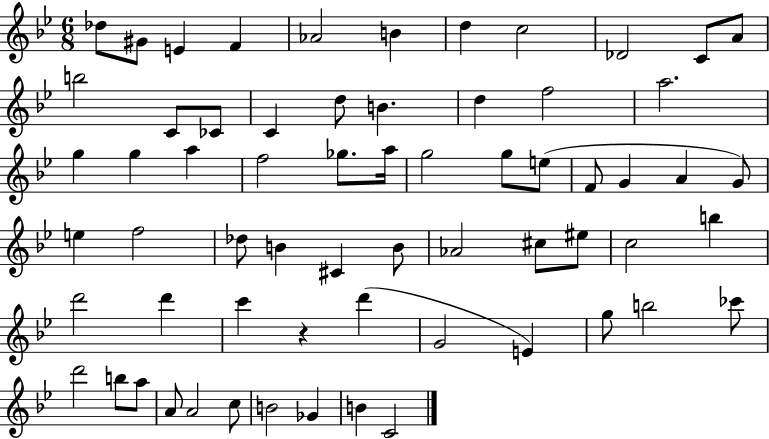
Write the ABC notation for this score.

X:1
T:
M:6/8
L:1/8
K:Bb
_d ^G =E2 F2 | _A4 =B2 | d2 c4 | _D4 C A |
=b4 C _C | C2 d =B3 | d2 f4 | a6 |
g2 g2 a2 | f4 _g3/2 a/2 | g4 g (=e | F G2 A2 G) |
=e2 f4 | _d =B2 ^C2 =B | _A4 ^c ^e | c4 =b2 |
d'4 d'2 | c'2 z2 (d'2 | G4 =E2) | g =b4 _c' |
d'4 =b a | A A4 c | =B4 _G2 | =B2 C4 |]